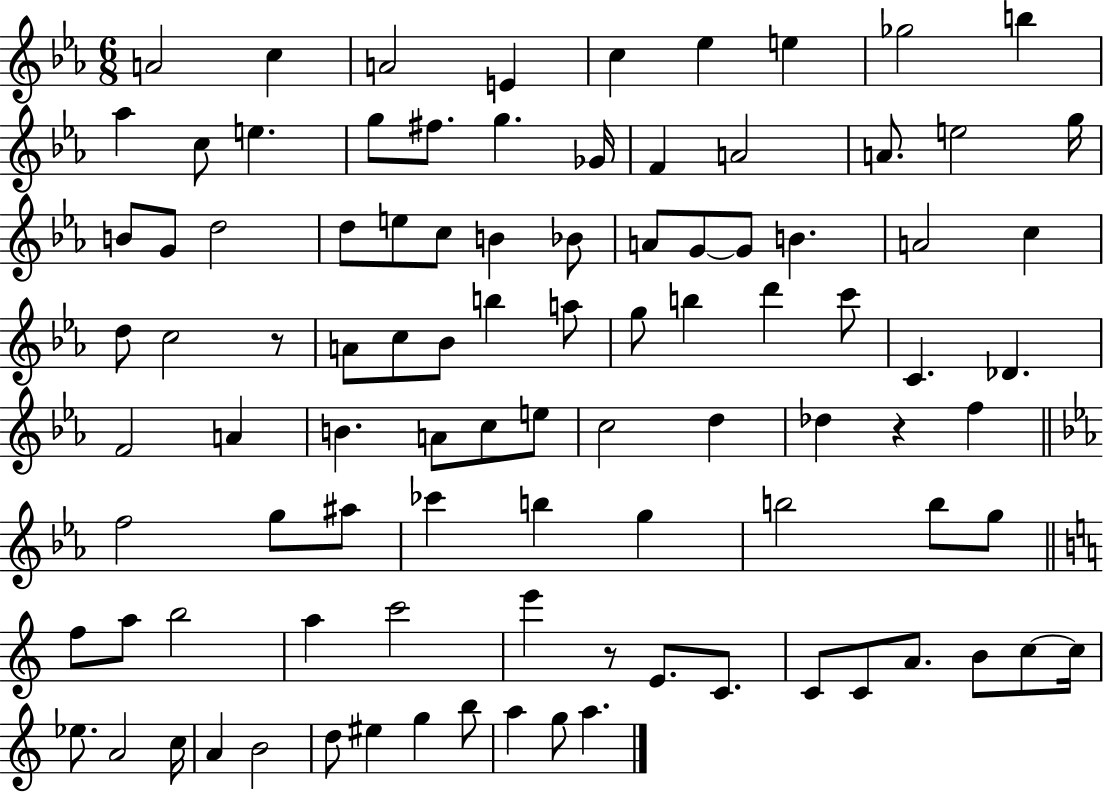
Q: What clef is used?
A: treble